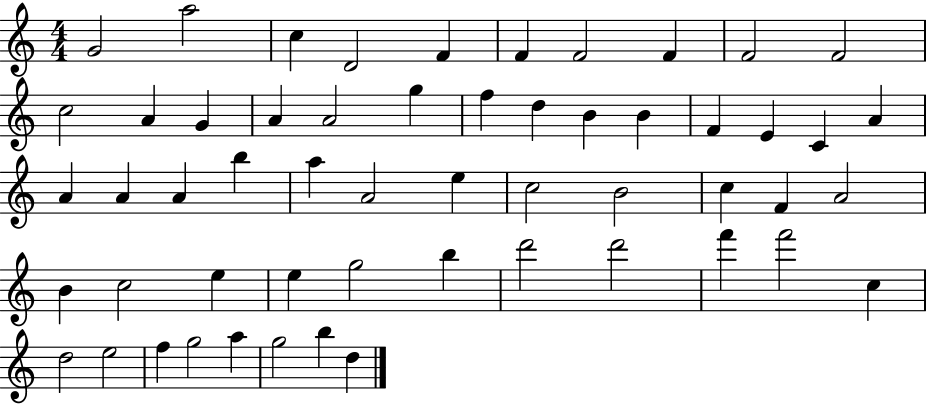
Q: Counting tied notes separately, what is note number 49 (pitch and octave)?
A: E5